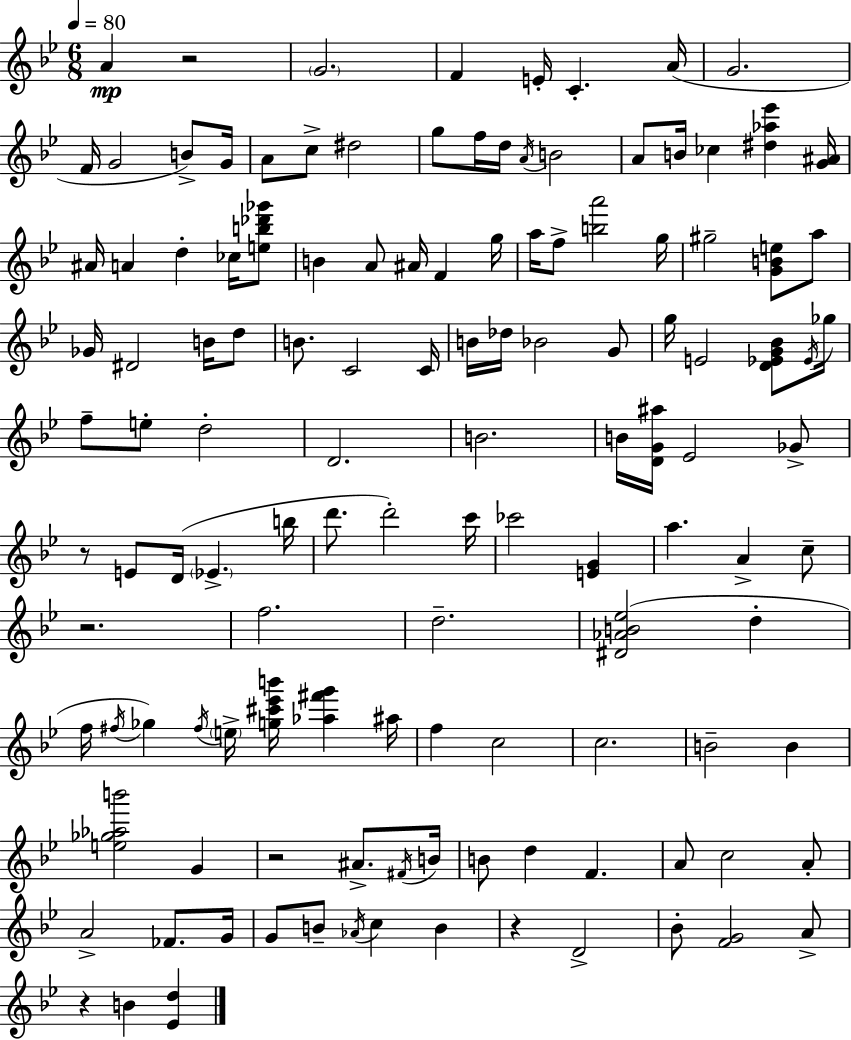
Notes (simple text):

A4/q R/h G4/h. F4/q E4/s C4/q. A4/s G4/h. F4/s G4/h B4/e G4/s A4/e C5/e D#5/h G5/e F5/s D5/s {A4/s} B4/h A4/e B4/s Cb5/q [D#5,Ab5,Eb6]/q [G4,A#4]/s A#4/s A4/q D5/q Cb5/s [E5,B5,Db6,Gb6]/e B4/q A4/e A#4/s F4/q G5/s A5/s F5/e [B5,A6]/h G5/s G#5/h [G4,B4,E5]/e A5/e Gb4/s D#4/h B4/s D5/e B4/e. C4/h C4/s B4/s Db5/s Bb4/h G4/e G5/s E4/h [D4,Eb4,G4,Bb4]/e {Eb4/s} Gb5/s F5/e E5/e D5/h D4/h. B4/h. B4/s [D4,G4,A#5]/s Eb4/h Gb4/e R/e E4/e D4/s Eb4/q. B5/s D6/e. D6/h C6/s Cb6/h [E4,G4]/q A5/q. A4/q C5/e R/h. F5/h. D5/h. [D#4,Ab4,B4,Eb5]/h D5/q F5/s {F#5/s} Gb5/q {F#5/s} E5/s [G5,C#6,Eb6,B6]/s [Ab5,F#6,G6]/q A#5/s F5/q C5/h C5/h. B4/h B4/q [E5,Gb5,Ab5,B6]/h G4/q R/h A#4/e. {F#4/s} B4/s B4/e D5/q F4/q. A4/e C5/h A4/e A4/h Fb4/e. G4/s G4/e B4/e {Ab4/s} C5/q B4/q R/q D4/h Bb4/e [F4,G4]/h A4/e R/q B4/q [Eb4,D5]/q